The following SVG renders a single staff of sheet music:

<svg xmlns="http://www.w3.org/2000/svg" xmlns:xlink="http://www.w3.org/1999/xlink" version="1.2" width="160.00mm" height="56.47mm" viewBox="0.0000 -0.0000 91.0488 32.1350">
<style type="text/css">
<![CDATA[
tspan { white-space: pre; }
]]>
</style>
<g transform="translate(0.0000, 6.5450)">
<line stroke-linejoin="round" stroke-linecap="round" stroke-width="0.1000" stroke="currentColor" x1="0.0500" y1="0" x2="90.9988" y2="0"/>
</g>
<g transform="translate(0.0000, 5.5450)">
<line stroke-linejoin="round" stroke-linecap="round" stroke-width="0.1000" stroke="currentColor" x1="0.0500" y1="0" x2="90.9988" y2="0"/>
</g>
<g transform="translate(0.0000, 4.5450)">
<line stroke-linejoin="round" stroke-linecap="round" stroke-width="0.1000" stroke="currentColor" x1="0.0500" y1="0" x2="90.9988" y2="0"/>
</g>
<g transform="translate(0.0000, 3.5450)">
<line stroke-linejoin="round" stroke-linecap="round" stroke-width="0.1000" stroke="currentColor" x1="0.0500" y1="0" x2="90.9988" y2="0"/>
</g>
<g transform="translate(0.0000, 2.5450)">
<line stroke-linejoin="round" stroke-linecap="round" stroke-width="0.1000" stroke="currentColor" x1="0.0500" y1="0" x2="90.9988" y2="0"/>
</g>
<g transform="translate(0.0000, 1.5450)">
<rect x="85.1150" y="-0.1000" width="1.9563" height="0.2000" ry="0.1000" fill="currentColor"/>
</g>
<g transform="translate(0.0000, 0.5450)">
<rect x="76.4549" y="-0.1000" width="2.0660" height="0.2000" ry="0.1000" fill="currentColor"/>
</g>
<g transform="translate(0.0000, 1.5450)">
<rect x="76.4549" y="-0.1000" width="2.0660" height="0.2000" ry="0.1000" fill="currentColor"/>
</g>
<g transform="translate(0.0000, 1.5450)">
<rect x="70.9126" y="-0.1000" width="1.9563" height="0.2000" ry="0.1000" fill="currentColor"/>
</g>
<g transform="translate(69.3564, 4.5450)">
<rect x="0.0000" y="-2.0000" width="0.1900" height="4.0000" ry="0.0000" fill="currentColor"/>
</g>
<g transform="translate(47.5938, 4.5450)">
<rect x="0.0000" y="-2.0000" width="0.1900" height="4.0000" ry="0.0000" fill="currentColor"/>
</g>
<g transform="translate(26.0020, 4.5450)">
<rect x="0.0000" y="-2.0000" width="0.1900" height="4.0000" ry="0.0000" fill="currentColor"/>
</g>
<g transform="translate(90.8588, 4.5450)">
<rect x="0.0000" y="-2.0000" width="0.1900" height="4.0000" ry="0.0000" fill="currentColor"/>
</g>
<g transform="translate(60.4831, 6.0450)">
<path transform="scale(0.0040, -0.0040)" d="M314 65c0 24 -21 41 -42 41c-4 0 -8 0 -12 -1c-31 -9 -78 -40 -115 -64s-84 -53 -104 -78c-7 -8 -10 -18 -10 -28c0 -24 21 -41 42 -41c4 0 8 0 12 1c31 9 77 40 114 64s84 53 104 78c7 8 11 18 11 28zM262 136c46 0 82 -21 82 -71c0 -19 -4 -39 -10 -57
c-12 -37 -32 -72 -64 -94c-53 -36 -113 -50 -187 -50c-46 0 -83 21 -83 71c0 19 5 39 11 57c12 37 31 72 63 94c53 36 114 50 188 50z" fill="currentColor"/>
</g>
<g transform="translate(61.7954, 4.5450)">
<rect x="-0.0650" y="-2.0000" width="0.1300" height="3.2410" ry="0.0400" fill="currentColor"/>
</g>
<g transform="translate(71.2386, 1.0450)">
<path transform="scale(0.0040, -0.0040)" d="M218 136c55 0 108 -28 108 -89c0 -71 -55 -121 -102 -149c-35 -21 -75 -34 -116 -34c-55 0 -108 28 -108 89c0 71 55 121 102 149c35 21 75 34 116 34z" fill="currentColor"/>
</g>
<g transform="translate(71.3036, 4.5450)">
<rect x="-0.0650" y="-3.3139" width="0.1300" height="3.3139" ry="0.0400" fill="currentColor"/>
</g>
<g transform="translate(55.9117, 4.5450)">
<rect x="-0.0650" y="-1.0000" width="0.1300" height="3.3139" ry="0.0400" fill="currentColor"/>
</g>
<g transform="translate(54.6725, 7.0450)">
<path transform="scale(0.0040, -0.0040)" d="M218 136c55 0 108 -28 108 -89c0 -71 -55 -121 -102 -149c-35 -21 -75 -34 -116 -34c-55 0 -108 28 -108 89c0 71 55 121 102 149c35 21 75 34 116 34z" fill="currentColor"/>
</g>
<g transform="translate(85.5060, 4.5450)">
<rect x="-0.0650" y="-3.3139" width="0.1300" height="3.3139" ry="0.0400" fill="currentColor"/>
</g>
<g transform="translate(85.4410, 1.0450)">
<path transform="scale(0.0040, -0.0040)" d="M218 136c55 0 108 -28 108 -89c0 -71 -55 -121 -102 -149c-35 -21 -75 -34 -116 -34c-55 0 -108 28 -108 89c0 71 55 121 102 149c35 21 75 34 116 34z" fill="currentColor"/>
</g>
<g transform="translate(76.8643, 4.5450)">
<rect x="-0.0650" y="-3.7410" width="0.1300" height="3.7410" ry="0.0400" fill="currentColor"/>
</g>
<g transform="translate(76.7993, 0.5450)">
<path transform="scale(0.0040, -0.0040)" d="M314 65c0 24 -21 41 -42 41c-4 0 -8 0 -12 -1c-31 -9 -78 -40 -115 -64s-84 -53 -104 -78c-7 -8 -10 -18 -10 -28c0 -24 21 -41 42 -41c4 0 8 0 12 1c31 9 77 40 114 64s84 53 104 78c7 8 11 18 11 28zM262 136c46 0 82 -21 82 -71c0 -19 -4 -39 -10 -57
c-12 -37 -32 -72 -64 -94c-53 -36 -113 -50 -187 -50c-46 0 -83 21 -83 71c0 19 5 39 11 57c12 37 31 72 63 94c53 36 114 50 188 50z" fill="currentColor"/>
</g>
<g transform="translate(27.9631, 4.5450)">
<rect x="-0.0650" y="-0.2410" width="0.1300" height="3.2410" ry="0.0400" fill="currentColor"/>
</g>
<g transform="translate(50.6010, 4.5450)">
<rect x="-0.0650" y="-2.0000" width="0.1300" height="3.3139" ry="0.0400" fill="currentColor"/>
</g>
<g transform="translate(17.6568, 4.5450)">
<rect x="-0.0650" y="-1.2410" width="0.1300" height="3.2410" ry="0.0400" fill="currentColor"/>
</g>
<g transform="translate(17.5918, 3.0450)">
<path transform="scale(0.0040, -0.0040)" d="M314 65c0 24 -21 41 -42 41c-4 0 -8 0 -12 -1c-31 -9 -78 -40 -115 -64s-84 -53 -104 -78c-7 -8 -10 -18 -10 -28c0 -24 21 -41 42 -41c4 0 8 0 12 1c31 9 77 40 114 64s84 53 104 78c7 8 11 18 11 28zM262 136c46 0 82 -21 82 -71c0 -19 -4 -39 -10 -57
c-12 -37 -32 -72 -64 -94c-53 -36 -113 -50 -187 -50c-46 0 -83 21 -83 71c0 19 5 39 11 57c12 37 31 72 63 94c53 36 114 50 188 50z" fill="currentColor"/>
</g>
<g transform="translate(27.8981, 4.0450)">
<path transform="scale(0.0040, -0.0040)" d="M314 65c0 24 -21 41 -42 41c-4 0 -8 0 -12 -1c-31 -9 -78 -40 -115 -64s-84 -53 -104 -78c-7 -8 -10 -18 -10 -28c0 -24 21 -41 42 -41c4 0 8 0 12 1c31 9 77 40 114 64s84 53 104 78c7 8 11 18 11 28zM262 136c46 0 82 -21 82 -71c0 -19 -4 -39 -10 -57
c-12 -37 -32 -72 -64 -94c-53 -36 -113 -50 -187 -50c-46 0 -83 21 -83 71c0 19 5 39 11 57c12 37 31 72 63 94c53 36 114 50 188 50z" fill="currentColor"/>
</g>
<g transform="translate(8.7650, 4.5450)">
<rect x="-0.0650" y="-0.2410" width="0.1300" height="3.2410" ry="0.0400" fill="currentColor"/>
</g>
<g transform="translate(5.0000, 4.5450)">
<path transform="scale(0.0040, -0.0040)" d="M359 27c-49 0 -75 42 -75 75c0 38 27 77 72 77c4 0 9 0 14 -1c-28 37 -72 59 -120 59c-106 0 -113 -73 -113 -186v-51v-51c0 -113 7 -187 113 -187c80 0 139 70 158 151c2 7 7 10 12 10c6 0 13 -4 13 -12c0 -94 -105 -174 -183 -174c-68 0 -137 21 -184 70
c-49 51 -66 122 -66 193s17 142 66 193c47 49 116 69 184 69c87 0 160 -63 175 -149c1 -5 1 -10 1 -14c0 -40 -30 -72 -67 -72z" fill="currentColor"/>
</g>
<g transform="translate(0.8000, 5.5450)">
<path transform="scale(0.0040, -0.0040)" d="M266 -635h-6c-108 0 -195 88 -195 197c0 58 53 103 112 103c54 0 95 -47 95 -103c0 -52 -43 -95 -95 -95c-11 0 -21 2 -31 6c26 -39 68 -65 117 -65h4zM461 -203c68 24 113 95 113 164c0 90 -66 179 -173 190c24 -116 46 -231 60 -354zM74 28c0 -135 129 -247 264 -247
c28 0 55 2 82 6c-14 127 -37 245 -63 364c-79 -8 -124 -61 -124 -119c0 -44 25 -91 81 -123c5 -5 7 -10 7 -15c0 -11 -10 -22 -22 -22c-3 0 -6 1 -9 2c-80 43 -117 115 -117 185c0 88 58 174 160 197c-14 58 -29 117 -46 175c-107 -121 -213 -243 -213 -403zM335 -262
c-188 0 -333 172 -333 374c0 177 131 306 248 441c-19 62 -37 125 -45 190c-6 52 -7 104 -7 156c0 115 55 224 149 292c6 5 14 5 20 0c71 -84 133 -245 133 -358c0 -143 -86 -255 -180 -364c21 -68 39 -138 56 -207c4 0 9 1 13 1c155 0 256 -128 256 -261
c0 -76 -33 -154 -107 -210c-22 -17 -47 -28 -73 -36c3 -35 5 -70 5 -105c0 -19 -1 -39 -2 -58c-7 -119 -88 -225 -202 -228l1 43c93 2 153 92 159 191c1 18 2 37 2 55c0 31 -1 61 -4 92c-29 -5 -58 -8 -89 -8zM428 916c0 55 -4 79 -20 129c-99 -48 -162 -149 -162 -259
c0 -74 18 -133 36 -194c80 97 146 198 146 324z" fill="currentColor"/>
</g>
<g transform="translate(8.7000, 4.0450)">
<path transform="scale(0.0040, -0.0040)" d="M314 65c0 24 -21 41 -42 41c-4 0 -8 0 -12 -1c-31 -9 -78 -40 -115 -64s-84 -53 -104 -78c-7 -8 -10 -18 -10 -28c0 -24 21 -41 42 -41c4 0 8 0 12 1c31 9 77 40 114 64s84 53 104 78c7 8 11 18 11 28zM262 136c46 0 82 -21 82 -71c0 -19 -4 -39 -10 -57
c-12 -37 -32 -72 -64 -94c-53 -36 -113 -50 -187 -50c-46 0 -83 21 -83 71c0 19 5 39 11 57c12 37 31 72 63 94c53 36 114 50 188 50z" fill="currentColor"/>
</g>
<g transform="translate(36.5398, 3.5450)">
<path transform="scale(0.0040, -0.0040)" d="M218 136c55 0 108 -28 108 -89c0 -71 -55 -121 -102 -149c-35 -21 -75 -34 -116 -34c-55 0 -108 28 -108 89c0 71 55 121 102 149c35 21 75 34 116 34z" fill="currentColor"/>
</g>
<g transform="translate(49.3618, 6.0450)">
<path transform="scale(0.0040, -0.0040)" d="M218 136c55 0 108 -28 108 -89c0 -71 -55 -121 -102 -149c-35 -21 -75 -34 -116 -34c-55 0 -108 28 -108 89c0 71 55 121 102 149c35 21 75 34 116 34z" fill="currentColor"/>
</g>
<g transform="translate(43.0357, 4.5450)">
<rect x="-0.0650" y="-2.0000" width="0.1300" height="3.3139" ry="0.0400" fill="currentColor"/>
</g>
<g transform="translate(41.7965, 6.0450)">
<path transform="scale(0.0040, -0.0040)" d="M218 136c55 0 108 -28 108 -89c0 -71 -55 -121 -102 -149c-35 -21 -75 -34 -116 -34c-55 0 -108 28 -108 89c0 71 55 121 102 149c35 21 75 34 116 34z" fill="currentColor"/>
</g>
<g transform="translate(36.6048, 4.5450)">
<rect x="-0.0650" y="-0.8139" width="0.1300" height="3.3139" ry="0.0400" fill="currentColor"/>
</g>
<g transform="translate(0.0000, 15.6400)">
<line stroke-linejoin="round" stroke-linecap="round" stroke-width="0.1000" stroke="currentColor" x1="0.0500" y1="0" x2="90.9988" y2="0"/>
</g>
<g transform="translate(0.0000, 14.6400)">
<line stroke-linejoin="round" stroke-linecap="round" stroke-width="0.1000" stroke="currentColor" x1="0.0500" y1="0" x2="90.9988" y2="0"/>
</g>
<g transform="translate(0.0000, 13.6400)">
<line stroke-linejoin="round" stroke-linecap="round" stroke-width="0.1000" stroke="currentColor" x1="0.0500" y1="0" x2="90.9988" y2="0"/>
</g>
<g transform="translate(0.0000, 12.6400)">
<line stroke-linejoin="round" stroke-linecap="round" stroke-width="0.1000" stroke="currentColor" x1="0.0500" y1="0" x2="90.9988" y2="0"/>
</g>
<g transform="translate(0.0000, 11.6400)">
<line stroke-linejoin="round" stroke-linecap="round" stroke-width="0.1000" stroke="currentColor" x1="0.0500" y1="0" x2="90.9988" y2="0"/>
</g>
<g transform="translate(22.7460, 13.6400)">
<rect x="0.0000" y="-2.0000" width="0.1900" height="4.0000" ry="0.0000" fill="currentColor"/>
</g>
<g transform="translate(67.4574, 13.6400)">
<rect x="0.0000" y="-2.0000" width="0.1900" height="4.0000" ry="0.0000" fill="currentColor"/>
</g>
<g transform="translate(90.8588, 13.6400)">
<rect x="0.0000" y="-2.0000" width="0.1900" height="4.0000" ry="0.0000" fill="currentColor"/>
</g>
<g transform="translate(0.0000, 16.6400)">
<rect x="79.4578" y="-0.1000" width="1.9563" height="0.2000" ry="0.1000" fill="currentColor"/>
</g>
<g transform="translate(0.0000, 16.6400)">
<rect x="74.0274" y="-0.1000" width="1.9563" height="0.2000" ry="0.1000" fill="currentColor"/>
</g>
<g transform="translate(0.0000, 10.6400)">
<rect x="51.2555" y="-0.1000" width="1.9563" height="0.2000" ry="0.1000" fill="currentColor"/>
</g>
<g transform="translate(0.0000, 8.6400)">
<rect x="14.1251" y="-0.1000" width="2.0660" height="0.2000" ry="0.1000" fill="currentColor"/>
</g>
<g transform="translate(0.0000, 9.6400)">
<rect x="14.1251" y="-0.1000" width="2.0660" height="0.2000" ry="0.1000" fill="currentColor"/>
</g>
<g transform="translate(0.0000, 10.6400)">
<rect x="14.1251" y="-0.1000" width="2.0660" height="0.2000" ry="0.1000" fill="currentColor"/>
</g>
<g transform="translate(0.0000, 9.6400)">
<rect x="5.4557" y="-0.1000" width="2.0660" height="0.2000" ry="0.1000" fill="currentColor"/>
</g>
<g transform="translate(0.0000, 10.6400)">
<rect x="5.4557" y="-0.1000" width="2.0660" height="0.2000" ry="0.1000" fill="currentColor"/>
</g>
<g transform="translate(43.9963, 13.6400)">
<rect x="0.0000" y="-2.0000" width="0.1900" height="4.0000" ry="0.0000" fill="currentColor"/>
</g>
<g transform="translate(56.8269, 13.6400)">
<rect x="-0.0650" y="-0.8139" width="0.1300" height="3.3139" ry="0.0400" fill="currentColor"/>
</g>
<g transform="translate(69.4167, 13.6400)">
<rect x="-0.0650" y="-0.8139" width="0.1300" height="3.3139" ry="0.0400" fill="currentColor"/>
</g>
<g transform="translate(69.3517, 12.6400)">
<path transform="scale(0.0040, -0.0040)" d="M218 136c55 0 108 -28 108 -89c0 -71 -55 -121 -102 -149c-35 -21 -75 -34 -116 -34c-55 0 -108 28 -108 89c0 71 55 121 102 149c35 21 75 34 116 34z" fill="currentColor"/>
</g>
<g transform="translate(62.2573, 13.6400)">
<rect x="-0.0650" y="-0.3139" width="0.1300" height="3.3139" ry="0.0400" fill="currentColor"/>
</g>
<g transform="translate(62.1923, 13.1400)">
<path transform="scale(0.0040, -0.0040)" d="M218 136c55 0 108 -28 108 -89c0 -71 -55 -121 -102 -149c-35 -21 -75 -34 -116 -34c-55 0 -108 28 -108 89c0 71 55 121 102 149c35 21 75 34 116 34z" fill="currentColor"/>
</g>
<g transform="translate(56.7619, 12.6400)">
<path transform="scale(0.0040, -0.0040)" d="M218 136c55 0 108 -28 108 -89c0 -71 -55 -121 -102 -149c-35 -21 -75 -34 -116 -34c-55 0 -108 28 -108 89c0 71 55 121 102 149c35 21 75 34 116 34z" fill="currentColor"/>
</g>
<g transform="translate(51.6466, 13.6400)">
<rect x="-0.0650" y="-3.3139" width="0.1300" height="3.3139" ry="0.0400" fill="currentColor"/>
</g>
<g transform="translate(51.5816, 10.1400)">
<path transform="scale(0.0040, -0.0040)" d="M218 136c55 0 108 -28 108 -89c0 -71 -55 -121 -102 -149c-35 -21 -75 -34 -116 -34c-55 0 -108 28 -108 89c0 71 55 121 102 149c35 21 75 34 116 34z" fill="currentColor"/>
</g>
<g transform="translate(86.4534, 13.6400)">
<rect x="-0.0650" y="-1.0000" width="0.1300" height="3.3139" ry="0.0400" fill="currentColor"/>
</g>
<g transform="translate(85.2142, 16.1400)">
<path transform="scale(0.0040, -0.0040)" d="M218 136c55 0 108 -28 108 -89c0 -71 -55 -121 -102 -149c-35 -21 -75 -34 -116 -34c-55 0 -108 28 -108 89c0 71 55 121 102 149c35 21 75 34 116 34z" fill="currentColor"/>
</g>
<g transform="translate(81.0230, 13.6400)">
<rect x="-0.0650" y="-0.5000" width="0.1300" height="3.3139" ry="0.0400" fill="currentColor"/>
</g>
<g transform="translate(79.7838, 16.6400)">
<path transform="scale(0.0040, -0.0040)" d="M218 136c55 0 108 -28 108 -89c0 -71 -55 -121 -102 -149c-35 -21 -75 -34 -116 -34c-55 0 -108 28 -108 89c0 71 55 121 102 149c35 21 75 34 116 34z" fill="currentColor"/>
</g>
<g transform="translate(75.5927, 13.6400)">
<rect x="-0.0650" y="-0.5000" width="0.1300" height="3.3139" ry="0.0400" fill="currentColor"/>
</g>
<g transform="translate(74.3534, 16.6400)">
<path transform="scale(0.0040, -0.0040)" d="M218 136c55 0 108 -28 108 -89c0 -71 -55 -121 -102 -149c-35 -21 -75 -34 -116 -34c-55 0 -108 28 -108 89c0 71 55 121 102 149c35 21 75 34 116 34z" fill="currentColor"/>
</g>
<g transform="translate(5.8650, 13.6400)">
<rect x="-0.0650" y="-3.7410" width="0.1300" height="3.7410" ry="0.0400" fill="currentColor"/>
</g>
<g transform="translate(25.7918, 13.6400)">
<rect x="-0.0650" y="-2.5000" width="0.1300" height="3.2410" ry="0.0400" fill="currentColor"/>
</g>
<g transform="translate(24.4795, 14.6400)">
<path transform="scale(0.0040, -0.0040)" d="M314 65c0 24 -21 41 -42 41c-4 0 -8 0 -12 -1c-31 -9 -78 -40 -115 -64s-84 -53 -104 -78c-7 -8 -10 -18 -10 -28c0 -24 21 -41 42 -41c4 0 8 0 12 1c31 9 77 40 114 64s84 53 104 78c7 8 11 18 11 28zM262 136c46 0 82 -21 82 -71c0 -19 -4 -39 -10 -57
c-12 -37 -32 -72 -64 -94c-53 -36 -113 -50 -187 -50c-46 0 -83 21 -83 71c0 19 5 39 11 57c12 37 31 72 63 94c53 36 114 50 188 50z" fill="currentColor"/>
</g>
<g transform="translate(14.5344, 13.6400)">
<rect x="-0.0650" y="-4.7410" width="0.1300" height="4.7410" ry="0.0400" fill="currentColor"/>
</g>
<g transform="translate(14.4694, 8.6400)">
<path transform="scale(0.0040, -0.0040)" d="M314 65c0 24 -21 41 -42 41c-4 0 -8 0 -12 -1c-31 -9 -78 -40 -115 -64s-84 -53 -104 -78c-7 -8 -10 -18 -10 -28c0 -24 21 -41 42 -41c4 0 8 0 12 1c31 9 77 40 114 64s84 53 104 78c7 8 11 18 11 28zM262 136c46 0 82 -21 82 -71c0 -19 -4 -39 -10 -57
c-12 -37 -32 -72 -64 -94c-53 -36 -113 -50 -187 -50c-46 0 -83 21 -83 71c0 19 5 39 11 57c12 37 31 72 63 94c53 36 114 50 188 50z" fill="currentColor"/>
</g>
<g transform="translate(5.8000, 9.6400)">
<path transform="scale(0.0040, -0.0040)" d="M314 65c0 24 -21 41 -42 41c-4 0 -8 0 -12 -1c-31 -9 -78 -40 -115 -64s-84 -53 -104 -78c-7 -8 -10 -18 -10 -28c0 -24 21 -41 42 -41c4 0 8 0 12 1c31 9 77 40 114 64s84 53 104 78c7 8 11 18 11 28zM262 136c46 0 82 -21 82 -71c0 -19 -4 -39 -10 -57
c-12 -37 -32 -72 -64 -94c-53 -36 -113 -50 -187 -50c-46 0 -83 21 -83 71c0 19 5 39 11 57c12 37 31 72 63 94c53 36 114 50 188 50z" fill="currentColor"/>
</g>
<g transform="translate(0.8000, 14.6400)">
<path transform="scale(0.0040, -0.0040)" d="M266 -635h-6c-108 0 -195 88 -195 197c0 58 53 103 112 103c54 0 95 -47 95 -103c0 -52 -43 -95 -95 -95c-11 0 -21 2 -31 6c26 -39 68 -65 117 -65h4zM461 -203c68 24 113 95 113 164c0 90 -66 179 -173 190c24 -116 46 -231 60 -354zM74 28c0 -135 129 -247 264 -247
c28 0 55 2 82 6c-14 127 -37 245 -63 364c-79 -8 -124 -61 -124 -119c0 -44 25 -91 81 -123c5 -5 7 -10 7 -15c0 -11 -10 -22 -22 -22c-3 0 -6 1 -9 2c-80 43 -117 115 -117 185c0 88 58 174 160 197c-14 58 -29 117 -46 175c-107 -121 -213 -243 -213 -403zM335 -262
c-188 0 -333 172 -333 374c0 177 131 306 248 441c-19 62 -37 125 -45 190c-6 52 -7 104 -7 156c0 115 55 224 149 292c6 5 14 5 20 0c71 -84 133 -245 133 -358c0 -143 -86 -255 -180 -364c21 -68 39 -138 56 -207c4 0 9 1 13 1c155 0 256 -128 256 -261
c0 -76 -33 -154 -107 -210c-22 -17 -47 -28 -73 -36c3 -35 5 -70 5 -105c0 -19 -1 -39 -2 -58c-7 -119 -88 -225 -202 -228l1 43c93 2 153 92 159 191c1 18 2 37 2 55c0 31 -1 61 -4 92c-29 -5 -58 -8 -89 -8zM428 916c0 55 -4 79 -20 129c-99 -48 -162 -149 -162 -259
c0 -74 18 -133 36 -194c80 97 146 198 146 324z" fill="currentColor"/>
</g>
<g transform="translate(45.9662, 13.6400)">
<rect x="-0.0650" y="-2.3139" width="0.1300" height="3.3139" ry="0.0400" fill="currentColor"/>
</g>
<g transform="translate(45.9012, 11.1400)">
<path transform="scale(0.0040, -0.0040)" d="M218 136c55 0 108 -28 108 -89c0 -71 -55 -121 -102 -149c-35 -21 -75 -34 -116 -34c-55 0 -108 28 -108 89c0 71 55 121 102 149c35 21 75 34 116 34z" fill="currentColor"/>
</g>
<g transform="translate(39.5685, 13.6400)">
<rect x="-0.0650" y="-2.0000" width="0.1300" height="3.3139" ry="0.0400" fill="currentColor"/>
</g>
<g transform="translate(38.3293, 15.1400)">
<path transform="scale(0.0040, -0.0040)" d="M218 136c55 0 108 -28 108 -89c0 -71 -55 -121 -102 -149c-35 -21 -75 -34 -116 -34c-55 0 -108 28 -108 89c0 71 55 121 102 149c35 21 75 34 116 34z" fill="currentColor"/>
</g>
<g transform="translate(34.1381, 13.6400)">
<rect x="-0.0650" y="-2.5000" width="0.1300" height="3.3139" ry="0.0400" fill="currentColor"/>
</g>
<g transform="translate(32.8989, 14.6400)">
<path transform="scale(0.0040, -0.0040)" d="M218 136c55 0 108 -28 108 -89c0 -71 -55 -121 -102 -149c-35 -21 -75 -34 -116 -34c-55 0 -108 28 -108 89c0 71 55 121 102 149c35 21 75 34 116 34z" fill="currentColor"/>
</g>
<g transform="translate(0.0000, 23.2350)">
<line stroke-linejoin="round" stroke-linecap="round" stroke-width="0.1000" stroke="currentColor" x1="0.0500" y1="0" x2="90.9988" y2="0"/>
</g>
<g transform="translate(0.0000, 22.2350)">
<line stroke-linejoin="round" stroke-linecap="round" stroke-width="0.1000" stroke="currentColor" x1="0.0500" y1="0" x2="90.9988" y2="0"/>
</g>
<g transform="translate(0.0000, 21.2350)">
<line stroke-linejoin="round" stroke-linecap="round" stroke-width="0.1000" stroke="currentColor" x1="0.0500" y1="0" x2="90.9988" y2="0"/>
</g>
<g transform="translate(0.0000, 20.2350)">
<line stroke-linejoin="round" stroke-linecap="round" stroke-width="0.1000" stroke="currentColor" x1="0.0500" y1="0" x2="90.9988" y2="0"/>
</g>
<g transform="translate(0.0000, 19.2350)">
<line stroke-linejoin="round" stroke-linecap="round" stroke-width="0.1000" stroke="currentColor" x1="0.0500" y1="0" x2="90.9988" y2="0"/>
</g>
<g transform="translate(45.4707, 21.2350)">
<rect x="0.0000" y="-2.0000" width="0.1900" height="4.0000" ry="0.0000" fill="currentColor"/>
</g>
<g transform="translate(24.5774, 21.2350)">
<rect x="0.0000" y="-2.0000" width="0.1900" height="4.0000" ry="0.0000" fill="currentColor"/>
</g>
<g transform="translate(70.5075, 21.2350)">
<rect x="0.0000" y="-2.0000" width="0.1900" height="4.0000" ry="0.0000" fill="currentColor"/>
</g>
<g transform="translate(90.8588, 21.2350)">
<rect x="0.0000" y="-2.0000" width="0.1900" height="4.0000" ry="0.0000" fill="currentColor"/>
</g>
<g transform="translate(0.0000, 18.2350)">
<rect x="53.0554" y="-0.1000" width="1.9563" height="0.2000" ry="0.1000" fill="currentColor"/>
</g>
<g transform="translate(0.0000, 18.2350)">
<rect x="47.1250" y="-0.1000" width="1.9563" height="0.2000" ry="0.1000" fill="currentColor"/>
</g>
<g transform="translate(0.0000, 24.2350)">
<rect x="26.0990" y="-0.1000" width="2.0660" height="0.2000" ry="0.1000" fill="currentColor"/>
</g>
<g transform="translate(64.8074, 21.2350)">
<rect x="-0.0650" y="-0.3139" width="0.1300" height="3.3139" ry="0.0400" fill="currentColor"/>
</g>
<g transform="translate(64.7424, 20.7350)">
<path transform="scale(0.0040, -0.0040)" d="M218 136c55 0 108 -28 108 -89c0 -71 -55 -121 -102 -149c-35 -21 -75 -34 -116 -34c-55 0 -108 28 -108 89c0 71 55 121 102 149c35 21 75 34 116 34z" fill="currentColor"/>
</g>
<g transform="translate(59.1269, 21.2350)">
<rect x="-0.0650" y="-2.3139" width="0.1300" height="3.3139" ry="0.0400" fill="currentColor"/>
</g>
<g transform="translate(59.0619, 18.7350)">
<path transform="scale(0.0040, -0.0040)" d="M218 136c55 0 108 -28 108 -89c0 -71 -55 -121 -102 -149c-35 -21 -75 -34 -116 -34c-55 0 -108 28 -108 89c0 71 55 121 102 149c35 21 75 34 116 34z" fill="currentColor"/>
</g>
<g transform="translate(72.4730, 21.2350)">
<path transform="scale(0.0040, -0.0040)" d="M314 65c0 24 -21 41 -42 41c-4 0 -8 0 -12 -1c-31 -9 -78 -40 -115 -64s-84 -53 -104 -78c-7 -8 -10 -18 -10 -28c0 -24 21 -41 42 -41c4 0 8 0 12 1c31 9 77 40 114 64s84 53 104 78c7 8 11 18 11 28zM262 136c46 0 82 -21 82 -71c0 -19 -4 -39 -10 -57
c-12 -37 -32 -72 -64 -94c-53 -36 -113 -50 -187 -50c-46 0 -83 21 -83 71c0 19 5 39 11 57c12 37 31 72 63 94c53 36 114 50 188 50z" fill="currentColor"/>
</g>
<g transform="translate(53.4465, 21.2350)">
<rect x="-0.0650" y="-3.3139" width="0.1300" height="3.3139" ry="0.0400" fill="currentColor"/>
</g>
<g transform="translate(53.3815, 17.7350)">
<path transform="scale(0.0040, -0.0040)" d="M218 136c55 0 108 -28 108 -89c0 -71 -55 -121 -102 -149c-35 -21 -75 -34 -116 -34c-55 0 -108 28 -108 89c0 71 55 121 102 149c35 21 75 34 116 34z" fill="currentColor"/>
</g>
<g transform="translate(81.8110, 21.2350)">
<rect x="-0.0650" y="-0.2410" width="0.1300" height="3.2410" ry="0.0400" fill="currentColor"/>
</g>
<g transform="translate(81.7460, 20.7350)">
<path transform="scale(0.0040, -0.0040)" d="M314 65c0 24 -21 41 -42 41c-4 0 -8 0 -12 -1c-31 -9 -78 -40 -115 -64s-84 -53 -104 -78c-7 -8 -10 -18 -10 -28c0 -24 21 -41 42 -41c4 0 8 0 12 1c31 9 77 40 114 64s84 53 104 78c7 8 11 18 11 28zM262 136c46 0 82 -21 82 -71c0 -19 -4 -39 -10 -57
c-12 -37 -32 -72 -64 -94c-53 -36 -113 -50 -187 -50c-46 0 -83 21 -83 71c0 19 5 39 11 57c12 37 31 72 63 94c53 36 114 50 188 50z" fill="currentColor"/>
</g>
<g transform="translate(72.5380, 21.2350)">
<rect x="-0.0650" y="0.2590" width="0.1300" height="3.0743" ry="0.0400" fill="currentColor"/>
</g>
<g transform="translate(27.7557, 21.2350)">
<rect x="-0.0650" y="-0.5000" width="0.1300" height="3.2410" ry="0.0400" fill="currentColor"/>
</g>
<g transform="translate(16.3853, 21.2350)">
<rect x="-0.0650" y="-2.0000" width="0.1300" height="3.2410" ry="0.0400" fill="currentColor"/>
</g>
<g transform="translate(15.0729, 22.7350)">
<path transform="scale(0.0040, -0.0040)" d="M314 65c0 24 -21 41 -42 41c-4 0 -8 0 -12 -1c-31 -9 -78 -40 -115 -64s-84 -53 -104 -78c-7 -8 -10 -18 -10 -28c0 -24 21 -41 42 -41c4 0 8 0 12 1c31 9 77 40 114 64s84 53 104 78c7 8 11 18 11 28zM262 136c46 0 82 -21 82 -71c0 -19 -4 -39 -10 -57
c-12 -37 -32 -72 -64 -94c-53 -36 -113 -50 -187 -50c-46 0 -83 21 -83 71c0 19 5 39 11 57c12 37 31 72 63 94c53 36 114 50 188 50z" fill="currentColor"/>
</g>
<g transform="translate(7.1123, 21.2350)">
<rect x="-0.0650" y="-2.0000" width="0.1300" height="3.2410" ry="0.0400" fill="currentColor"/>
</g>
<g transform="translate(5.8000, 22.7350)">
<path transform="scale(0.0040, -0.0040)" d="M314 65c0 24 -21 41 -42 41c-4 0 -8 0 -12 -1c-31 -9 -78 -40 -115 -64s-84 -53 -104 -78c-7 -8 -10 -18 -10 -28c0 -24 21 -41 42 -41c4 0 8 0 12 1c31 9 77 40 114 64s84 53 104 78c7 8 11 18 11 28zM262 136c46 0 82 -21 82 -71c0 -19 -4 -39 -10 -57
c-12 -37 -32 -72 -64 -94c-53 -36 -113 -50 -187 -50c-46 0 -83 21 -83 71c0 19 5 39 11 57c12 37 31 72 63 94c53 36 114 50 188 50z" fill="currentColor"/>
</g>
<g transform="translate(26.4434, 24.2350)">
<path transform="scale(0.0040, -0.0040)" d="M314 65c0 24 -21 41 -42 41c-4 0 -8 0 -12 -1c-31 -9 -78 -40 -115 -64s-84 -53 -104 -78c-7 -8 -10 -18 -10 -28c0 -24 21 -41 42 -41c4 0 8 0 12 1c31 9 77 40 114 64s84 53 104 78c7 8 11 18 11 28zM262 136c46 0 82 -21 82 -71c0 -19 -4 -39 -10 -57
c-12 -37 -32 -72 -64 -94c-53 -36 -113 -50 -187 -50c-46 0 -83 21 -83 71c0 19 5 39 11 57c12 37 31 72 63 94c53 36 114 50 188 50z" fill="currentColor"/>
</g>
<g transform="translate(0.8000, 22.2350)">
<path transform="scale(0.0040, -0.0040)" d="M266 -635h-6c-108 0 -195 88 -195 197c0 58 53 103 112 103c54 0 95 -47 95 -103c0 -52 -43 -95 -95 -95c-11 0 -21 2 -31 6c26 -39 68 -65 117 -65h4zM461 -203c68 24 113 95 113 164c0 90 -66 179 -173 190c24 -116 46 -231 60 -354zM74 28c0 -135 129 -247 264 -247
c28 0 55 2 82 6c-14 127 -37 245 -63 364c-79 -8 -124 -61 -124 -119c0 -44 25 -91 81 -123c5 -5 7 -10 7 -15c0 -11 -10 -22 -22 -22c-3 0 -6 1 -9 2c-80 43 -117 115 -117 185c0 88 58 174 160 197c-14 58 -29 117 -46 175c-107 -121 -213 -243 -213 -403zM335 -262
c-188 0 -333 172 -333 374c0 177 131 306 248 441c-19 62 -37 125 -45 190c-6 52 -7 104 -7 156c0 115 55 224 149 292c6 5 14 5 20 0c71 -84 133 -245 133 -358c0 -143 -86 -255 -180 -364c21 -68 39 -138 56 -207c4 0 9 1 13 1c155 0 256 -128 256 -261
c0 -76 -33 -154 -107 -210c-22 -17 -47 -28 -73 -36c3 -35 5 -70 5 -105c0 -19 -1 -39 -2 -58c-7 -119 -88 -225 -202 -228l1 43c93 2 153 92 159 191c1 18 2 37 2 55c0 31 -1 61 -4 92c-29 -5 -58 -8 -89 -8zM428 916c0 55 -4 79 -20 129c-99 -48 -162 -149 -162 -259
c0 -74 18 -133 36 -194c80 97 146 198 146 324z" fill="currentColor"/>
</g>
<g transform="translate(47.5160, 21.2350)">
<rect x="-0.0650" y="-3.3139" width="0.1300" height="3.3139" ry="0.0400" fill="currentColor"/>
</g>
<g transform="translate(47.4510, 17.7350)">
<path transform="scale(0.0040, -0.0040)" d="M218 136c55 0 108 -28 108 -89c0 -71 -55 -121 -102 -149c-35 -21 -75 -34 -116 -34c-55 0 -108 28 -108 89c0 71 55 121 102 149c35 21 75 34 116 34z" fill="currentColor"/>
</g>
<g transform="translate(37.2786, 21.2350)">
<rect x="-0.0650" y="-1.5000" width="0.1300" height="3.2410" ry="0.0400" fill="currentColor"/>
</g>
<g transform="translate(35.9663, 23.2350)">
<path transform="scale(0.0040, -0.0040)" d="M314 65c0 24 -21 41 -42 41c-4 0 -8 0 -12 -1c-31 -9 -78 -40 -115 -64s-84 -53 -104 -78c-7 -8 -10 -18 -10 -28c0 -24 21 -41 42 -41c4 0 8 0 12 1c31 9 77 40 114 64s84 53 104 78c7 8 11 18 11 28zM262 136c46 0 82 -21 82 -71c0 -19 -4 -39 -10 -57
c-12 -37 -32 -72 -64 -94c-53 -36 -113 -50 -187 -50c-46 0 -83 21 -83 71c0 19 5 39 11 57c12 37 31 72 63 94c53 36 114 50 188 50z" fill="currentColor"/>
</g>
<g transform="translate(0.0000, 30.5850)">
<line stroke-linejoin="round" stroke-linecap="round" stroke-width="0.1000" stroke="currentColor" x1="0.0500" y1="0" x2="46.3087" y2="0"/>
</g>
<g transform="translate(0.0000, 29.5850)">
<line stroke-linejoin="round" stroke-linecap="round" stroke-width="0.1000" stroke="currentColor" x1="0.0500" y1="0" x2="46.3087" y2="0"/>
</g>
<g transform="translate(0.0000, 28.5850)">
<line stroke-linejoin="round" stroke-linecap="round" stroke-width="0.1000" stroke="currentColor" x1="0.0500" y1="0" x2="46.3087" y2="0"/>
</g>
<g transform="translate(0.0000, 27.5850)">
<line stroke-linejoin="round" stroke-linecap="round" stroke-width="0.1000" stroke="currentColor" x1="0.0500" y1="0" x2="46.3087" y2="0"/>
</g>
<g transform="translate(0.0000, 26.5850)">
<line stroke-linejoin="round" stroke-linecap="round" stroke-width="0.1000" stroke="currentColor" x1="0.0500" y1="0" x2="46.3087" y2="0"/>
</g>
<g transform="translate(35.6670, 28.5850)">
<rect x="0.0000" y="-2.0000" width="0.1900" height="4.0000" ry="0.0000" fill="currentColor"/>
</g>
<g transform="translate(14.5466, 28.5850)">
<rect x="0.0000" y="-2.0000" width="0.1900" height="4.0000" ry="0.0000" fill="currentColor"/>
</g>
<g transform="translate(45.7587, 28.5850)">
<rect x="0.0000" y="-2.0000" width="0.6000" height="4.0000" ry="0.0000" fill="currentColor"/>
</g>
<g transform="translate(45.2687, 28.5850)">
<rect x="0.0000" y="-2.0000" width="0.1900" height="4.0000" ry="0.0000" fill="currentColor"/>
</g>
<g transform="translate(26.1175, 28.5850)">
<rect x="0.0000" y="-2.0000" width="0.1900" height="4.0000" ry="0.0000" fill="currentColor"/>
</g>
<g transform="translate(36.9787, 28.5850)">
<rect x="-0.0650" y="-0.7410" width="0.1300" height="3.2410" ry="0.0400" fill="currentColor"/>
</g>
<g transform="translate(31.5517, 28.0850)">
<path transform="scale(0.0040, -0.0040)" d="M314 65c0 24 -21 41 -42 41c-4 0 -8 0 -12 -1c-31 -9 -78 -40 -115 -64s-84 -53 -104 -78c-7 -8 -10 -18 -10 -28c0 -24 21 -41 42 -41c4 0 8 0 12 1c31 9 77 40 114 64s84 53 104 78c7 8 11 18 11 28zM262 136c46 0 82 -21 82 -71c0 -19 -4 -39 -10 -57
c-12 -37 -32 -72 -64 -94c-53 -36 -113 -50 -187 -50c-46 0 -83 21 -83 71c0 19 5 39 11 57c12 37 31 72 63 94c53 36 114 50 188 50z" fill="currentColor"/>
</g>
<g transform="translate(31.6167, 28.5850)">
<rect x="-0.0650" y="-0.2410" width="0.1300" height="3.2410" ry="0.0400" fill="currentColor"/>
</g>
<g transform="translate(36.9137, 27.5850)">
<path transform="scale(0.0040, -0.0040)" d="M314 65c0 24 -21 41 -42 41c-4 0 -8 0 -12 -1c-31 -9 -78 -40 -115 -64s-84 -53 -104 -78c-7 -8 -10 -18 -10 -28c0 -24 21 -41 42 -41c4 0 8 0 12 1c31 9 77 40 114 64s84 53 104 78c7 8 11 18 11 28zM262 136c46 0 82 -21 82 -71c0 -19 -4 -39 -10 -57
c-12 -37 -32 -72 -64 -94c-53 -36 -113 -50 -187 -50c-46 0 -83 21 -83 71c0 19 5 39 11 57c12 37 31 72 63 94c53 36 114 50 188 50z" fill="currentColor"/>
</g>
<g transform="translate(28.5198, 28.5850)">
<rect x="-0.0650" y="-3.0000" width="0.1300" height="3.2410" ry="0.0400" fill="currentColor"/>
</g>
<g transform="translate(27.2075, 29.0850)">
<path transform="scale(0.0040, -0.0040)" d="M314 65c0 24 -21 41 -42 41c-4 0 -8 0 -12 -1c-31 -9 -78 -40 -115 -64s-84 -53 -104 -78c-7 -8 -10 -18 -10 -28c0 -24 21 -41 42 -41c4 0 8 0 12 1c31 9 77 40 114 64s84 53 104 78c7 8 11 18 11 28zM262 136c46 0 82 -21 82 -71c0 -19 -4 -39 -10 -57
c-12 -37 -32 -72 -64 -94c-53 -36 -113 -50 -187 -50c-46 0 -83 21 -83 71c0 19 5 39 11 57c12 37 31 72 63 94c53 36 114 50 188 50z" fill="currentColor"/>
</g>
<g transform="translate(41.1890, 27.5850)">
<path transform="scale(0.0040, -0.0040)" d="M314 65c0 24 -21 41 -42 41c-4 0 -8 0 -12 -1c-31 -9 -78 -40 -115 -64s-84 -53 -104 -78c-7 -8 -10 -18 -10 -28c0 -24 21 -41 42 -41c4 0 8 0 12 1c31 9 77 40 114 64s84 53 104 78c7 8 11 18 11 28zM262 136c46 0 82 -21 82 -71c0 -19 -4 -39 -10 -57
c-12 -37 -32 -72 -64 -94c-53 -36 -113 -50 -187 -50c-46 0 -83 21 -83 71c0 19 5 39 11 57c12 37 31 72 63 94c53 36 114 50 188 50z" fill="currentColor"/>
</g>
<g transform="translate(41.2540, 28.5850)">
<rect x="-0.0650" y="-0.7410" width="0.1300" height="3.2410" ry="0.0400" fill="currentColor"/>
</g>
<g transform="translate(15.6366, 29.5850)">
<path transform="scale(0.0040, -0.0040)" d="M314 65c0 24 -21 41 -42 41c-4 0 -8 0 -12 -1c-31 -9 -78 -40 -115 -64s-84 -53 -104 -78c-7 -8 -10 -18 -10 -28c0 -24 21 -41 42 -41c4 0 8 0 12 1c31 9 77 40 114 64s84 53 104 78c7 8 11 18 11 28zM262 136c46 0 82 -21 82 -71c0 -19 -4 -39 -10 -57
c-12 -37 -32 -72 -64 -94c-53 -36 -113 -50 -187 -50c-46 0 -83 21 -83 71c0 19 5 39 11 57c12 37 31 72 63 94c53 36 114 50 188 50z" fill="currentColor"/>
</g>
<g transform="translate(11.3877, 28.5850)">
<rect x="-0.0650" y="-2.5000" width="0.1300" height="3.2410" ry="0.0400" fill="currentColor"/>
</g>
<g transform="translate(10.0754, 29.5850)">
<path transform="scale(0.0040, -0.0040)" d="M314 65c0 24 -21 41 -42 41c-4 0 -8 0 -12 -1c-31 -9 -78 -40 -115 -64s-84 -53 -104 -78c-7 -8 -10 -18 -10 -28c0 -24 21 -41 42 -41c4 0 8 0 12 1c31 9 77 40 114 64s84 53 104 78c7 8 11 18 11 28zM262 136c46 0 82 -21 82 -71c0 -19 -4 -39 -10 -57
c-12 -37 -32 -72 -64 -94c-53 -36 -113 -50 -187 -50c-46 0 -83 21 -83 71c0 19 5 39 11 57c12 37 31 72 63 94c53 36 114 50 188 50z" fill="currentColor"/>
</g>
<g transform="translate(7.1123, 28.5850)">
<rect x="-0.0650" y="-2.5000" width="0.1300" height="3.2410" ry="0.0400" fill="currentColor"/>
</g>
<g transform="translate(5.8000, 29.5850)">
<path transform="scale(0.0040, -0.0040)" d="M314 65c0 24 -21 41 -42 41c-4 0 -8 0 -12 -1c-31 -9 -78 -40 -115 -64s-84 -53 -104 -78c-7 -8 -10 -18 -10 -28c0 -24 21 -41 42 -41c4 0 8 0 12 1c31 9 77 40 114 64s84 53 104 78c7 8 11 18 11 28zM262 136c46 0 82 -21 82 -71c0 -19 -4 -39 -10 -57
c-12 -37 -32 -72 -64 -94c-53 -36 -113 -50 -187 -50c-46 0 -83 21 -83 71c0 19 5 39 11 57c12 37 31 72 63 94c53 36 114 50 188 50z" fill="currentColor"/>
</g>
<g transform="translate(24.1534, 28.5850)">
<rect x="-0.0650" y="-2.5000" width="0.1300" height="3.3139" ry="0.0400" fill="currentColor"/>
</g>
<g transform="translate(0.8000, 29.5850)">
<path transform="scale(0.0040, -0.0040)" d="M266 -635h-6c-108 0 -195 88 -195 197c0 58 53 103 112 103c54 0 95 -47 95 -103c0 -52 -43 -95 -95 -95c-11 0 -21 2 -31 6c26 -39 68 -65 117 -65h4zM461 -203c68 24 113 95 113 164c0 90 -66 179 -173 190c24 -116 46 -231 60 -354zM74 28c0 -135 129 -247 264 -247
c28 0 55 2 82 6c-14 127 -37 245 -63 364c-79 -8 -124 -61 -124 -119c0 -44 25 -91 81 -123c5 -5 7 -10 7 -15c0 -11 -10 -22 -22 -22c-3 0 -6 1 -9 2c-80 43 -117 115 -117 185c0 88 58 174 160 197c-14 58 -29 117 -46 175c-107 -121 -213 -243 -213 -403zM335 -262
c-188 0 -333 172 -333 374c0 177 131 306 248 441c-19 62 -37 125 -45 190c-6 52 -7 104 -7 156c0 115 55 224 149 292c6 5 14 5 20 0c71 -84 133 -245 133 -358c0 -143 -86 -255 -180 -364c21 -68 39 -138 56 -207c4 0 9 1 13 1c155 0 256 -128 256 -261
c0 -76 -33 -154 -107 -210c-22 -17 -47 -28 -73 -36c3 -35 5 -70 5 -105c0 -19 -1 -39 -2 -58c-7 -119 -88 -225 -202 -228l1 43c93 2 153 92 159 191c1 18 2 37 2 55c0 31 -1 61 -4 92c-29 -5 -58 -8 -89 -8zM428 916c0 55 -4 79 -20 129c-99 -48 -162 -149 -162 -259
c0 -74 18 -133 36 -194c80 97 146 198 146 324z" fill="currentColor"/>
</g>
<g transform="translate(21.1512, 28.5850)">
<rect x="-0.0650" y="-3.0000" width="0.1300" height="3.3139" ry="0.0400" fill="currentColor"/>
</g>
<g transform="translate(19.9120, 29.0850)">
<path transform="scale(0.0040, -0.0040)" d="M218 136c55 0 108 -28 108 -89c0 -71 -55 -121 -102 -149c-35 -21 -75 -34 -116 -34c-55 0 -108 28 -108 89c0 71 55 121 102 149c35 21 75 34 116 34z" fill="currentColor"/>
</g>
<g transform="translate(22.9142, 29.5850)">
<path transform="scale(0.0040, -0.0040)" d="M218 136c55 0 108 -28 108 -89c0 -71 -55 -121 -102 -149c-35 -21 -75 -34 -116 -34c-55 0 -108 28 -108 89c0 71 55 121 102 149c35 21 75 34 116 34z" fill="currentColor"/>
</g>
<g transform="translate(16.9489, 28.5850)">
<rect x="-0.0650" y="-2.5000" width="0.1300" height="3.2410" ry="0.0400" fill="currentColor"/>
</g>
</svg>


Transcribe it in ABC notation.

X:1
T:
M:C
L:1/8
K:C
c4 e4 | c4 d2 F2 | F2 D2 F4 | b2 c'4 b2 |
c'4 e'4 | G4 G2 F2 | g2 b2 d2 c2 | d2 C2 C2 D2 |
F4 F4 | C4 E4 | b2 b2 g2 c2 | B4 c4 |
G4 G4 | G4 A2 G2 | A4 c4 | d4 d4 |]